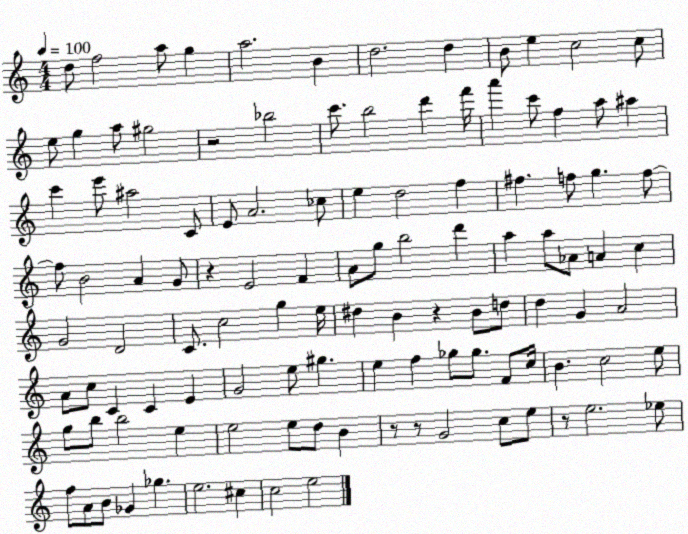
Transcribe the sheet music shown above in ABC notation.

X:1
T:
M:4/4
L:1/8
Q:1/4=100
K:C
d f4 a g2 | a6 B2 | d6 d2 | B e2 c4 c |
e g2 a ^g4 | z4 _b4 | c'3/2 b4 d'2 f'/2 | a'2 c' f2 a ^a2 |
c'2 e' ^a4 C | E A6 _c | e2 d4 f2 | ^f3 =f g3 =f- |
f B4 A2 G | z2 E4 F2 | A g b4 d'2 | a2 a _A =A2 c2 |
G4 D4 | C3/2 c4 g2 e/2 | ^d2 B2 z2 B =d | d2 G2 A4 |
A c C2 C2 E2 | G4 e ^g3 | e2 f2 _g _g3/2 F c/2 | B3 c4 e |
g b b4 e2 | e4 e d B2 | z z G4 c e | z e6 _e |
f A B _G2 _g3 | e6 ^c2 | c4 e4 |]